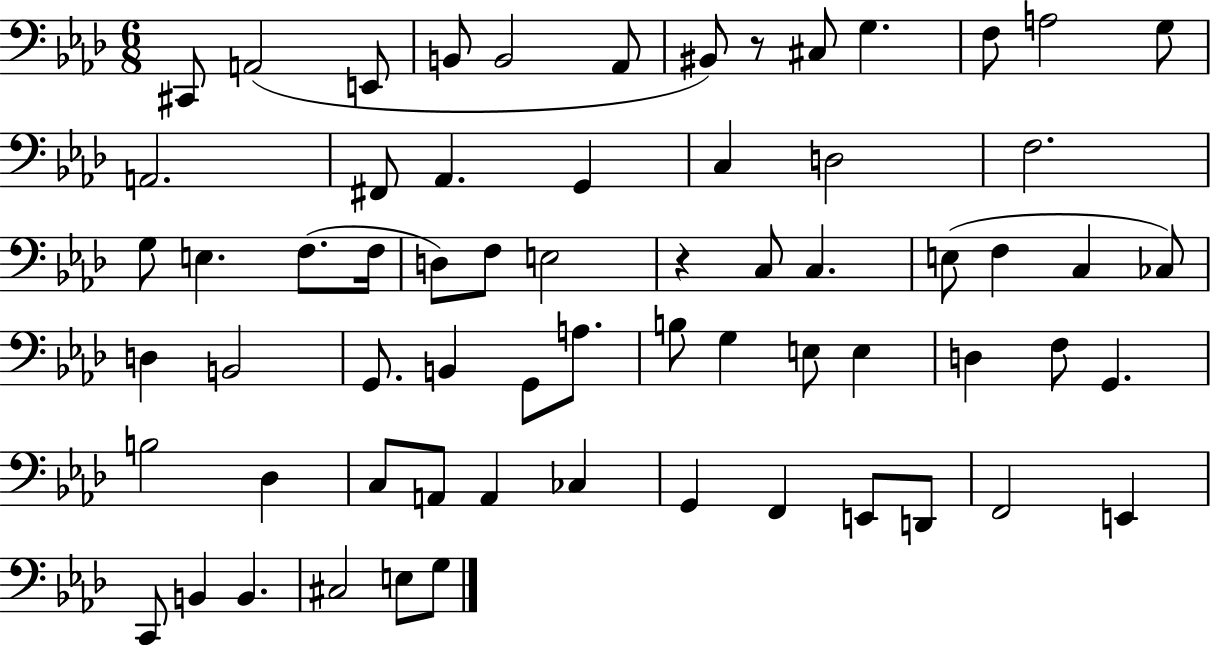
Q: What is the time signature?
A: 6/8